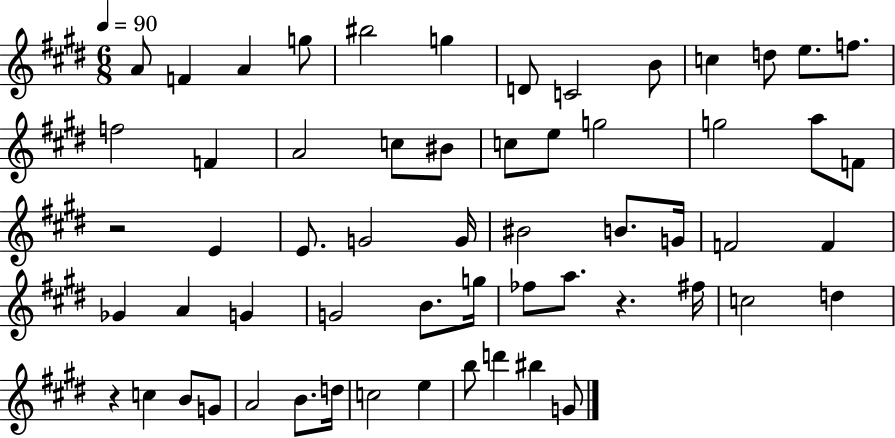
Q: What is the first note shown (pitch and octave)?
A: A4